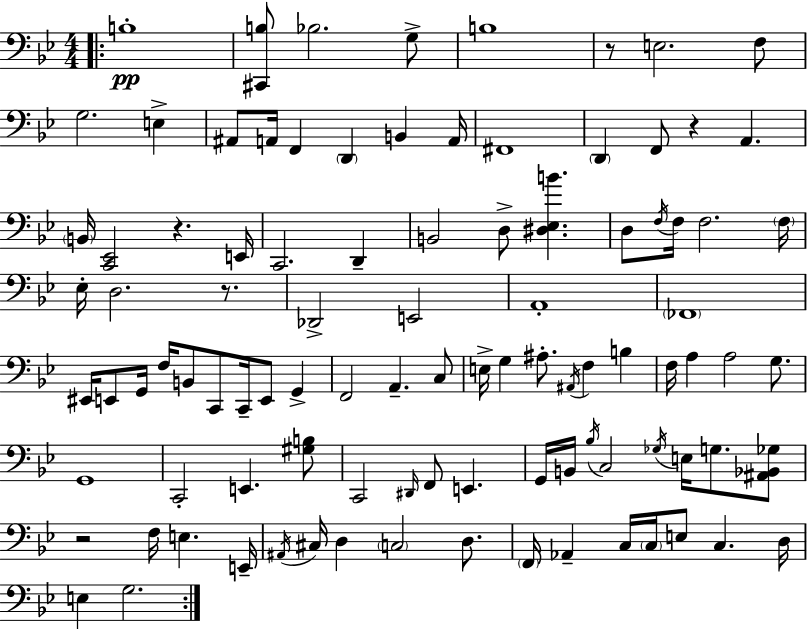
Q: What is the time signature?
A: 4/4